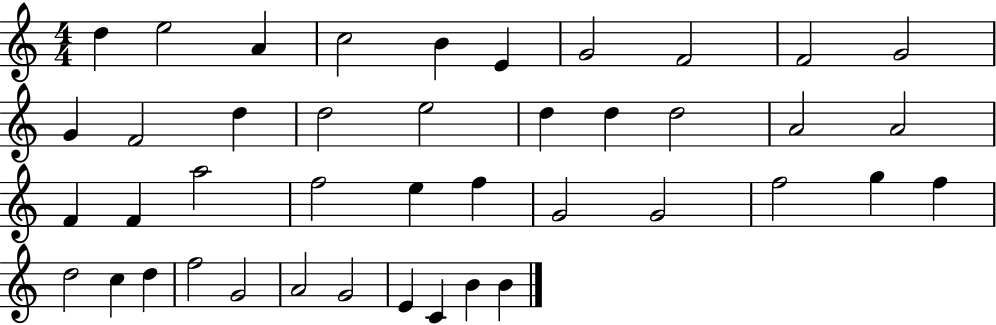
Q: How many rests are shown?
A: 0